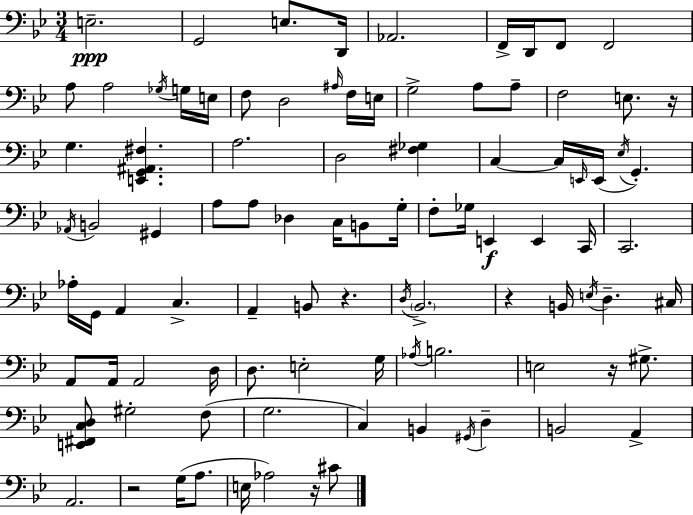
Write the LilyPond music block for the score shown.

{
  \clef bass
  \numericTimeSignature
  \time 3/4
  \key bes \major
  e2.--\ppp | g,2 e8. d,16 | aes,2. | f,16-> d,16 f,8 f,2 | \break a8 a2 \acciaccatura { ges16 } g16 e16 | f8 d2 \grace { ais16 } f16 e16 | g2-> a8 a8-- | f2 e8. r16 | \break g4. <e, g, ais, fis>4. | a2. | d2 <fis ges>4 | c4~ c16 \grace { e,16 }( e,16 \acciaccatura { ees16 } g,4.-.) | \break \acciaccatura { aes,16 } b,2 gis,4 | a8 a8 des4 c16 b,8 g16-. | f8-. ges16 e,4\f e,4 c,16 | c,2. | \break aes16-. g,16 a,4 c4.-> | a,4-- b,8 r4. | \acciaccatura { d16 } \parenthesize bes,2.-> | r4 b,16 \acciaccatura { e16 } d4.-- cis16 | \break a,8 a,16 a,2 d16 | d8. e2-. g16 | \acciaccatura { aes16 } b2. | e2 r16 gis8.-> | \break <e, fis, c d>8 gis2-. f8( | g2. | c4) b,4 \acciaccatura { gis,16 } d4-- | b,2 a,4-> | \break a,2. | r2 g16( a8. | e16 aes2) r16 cis'8 | \bar "|."
}